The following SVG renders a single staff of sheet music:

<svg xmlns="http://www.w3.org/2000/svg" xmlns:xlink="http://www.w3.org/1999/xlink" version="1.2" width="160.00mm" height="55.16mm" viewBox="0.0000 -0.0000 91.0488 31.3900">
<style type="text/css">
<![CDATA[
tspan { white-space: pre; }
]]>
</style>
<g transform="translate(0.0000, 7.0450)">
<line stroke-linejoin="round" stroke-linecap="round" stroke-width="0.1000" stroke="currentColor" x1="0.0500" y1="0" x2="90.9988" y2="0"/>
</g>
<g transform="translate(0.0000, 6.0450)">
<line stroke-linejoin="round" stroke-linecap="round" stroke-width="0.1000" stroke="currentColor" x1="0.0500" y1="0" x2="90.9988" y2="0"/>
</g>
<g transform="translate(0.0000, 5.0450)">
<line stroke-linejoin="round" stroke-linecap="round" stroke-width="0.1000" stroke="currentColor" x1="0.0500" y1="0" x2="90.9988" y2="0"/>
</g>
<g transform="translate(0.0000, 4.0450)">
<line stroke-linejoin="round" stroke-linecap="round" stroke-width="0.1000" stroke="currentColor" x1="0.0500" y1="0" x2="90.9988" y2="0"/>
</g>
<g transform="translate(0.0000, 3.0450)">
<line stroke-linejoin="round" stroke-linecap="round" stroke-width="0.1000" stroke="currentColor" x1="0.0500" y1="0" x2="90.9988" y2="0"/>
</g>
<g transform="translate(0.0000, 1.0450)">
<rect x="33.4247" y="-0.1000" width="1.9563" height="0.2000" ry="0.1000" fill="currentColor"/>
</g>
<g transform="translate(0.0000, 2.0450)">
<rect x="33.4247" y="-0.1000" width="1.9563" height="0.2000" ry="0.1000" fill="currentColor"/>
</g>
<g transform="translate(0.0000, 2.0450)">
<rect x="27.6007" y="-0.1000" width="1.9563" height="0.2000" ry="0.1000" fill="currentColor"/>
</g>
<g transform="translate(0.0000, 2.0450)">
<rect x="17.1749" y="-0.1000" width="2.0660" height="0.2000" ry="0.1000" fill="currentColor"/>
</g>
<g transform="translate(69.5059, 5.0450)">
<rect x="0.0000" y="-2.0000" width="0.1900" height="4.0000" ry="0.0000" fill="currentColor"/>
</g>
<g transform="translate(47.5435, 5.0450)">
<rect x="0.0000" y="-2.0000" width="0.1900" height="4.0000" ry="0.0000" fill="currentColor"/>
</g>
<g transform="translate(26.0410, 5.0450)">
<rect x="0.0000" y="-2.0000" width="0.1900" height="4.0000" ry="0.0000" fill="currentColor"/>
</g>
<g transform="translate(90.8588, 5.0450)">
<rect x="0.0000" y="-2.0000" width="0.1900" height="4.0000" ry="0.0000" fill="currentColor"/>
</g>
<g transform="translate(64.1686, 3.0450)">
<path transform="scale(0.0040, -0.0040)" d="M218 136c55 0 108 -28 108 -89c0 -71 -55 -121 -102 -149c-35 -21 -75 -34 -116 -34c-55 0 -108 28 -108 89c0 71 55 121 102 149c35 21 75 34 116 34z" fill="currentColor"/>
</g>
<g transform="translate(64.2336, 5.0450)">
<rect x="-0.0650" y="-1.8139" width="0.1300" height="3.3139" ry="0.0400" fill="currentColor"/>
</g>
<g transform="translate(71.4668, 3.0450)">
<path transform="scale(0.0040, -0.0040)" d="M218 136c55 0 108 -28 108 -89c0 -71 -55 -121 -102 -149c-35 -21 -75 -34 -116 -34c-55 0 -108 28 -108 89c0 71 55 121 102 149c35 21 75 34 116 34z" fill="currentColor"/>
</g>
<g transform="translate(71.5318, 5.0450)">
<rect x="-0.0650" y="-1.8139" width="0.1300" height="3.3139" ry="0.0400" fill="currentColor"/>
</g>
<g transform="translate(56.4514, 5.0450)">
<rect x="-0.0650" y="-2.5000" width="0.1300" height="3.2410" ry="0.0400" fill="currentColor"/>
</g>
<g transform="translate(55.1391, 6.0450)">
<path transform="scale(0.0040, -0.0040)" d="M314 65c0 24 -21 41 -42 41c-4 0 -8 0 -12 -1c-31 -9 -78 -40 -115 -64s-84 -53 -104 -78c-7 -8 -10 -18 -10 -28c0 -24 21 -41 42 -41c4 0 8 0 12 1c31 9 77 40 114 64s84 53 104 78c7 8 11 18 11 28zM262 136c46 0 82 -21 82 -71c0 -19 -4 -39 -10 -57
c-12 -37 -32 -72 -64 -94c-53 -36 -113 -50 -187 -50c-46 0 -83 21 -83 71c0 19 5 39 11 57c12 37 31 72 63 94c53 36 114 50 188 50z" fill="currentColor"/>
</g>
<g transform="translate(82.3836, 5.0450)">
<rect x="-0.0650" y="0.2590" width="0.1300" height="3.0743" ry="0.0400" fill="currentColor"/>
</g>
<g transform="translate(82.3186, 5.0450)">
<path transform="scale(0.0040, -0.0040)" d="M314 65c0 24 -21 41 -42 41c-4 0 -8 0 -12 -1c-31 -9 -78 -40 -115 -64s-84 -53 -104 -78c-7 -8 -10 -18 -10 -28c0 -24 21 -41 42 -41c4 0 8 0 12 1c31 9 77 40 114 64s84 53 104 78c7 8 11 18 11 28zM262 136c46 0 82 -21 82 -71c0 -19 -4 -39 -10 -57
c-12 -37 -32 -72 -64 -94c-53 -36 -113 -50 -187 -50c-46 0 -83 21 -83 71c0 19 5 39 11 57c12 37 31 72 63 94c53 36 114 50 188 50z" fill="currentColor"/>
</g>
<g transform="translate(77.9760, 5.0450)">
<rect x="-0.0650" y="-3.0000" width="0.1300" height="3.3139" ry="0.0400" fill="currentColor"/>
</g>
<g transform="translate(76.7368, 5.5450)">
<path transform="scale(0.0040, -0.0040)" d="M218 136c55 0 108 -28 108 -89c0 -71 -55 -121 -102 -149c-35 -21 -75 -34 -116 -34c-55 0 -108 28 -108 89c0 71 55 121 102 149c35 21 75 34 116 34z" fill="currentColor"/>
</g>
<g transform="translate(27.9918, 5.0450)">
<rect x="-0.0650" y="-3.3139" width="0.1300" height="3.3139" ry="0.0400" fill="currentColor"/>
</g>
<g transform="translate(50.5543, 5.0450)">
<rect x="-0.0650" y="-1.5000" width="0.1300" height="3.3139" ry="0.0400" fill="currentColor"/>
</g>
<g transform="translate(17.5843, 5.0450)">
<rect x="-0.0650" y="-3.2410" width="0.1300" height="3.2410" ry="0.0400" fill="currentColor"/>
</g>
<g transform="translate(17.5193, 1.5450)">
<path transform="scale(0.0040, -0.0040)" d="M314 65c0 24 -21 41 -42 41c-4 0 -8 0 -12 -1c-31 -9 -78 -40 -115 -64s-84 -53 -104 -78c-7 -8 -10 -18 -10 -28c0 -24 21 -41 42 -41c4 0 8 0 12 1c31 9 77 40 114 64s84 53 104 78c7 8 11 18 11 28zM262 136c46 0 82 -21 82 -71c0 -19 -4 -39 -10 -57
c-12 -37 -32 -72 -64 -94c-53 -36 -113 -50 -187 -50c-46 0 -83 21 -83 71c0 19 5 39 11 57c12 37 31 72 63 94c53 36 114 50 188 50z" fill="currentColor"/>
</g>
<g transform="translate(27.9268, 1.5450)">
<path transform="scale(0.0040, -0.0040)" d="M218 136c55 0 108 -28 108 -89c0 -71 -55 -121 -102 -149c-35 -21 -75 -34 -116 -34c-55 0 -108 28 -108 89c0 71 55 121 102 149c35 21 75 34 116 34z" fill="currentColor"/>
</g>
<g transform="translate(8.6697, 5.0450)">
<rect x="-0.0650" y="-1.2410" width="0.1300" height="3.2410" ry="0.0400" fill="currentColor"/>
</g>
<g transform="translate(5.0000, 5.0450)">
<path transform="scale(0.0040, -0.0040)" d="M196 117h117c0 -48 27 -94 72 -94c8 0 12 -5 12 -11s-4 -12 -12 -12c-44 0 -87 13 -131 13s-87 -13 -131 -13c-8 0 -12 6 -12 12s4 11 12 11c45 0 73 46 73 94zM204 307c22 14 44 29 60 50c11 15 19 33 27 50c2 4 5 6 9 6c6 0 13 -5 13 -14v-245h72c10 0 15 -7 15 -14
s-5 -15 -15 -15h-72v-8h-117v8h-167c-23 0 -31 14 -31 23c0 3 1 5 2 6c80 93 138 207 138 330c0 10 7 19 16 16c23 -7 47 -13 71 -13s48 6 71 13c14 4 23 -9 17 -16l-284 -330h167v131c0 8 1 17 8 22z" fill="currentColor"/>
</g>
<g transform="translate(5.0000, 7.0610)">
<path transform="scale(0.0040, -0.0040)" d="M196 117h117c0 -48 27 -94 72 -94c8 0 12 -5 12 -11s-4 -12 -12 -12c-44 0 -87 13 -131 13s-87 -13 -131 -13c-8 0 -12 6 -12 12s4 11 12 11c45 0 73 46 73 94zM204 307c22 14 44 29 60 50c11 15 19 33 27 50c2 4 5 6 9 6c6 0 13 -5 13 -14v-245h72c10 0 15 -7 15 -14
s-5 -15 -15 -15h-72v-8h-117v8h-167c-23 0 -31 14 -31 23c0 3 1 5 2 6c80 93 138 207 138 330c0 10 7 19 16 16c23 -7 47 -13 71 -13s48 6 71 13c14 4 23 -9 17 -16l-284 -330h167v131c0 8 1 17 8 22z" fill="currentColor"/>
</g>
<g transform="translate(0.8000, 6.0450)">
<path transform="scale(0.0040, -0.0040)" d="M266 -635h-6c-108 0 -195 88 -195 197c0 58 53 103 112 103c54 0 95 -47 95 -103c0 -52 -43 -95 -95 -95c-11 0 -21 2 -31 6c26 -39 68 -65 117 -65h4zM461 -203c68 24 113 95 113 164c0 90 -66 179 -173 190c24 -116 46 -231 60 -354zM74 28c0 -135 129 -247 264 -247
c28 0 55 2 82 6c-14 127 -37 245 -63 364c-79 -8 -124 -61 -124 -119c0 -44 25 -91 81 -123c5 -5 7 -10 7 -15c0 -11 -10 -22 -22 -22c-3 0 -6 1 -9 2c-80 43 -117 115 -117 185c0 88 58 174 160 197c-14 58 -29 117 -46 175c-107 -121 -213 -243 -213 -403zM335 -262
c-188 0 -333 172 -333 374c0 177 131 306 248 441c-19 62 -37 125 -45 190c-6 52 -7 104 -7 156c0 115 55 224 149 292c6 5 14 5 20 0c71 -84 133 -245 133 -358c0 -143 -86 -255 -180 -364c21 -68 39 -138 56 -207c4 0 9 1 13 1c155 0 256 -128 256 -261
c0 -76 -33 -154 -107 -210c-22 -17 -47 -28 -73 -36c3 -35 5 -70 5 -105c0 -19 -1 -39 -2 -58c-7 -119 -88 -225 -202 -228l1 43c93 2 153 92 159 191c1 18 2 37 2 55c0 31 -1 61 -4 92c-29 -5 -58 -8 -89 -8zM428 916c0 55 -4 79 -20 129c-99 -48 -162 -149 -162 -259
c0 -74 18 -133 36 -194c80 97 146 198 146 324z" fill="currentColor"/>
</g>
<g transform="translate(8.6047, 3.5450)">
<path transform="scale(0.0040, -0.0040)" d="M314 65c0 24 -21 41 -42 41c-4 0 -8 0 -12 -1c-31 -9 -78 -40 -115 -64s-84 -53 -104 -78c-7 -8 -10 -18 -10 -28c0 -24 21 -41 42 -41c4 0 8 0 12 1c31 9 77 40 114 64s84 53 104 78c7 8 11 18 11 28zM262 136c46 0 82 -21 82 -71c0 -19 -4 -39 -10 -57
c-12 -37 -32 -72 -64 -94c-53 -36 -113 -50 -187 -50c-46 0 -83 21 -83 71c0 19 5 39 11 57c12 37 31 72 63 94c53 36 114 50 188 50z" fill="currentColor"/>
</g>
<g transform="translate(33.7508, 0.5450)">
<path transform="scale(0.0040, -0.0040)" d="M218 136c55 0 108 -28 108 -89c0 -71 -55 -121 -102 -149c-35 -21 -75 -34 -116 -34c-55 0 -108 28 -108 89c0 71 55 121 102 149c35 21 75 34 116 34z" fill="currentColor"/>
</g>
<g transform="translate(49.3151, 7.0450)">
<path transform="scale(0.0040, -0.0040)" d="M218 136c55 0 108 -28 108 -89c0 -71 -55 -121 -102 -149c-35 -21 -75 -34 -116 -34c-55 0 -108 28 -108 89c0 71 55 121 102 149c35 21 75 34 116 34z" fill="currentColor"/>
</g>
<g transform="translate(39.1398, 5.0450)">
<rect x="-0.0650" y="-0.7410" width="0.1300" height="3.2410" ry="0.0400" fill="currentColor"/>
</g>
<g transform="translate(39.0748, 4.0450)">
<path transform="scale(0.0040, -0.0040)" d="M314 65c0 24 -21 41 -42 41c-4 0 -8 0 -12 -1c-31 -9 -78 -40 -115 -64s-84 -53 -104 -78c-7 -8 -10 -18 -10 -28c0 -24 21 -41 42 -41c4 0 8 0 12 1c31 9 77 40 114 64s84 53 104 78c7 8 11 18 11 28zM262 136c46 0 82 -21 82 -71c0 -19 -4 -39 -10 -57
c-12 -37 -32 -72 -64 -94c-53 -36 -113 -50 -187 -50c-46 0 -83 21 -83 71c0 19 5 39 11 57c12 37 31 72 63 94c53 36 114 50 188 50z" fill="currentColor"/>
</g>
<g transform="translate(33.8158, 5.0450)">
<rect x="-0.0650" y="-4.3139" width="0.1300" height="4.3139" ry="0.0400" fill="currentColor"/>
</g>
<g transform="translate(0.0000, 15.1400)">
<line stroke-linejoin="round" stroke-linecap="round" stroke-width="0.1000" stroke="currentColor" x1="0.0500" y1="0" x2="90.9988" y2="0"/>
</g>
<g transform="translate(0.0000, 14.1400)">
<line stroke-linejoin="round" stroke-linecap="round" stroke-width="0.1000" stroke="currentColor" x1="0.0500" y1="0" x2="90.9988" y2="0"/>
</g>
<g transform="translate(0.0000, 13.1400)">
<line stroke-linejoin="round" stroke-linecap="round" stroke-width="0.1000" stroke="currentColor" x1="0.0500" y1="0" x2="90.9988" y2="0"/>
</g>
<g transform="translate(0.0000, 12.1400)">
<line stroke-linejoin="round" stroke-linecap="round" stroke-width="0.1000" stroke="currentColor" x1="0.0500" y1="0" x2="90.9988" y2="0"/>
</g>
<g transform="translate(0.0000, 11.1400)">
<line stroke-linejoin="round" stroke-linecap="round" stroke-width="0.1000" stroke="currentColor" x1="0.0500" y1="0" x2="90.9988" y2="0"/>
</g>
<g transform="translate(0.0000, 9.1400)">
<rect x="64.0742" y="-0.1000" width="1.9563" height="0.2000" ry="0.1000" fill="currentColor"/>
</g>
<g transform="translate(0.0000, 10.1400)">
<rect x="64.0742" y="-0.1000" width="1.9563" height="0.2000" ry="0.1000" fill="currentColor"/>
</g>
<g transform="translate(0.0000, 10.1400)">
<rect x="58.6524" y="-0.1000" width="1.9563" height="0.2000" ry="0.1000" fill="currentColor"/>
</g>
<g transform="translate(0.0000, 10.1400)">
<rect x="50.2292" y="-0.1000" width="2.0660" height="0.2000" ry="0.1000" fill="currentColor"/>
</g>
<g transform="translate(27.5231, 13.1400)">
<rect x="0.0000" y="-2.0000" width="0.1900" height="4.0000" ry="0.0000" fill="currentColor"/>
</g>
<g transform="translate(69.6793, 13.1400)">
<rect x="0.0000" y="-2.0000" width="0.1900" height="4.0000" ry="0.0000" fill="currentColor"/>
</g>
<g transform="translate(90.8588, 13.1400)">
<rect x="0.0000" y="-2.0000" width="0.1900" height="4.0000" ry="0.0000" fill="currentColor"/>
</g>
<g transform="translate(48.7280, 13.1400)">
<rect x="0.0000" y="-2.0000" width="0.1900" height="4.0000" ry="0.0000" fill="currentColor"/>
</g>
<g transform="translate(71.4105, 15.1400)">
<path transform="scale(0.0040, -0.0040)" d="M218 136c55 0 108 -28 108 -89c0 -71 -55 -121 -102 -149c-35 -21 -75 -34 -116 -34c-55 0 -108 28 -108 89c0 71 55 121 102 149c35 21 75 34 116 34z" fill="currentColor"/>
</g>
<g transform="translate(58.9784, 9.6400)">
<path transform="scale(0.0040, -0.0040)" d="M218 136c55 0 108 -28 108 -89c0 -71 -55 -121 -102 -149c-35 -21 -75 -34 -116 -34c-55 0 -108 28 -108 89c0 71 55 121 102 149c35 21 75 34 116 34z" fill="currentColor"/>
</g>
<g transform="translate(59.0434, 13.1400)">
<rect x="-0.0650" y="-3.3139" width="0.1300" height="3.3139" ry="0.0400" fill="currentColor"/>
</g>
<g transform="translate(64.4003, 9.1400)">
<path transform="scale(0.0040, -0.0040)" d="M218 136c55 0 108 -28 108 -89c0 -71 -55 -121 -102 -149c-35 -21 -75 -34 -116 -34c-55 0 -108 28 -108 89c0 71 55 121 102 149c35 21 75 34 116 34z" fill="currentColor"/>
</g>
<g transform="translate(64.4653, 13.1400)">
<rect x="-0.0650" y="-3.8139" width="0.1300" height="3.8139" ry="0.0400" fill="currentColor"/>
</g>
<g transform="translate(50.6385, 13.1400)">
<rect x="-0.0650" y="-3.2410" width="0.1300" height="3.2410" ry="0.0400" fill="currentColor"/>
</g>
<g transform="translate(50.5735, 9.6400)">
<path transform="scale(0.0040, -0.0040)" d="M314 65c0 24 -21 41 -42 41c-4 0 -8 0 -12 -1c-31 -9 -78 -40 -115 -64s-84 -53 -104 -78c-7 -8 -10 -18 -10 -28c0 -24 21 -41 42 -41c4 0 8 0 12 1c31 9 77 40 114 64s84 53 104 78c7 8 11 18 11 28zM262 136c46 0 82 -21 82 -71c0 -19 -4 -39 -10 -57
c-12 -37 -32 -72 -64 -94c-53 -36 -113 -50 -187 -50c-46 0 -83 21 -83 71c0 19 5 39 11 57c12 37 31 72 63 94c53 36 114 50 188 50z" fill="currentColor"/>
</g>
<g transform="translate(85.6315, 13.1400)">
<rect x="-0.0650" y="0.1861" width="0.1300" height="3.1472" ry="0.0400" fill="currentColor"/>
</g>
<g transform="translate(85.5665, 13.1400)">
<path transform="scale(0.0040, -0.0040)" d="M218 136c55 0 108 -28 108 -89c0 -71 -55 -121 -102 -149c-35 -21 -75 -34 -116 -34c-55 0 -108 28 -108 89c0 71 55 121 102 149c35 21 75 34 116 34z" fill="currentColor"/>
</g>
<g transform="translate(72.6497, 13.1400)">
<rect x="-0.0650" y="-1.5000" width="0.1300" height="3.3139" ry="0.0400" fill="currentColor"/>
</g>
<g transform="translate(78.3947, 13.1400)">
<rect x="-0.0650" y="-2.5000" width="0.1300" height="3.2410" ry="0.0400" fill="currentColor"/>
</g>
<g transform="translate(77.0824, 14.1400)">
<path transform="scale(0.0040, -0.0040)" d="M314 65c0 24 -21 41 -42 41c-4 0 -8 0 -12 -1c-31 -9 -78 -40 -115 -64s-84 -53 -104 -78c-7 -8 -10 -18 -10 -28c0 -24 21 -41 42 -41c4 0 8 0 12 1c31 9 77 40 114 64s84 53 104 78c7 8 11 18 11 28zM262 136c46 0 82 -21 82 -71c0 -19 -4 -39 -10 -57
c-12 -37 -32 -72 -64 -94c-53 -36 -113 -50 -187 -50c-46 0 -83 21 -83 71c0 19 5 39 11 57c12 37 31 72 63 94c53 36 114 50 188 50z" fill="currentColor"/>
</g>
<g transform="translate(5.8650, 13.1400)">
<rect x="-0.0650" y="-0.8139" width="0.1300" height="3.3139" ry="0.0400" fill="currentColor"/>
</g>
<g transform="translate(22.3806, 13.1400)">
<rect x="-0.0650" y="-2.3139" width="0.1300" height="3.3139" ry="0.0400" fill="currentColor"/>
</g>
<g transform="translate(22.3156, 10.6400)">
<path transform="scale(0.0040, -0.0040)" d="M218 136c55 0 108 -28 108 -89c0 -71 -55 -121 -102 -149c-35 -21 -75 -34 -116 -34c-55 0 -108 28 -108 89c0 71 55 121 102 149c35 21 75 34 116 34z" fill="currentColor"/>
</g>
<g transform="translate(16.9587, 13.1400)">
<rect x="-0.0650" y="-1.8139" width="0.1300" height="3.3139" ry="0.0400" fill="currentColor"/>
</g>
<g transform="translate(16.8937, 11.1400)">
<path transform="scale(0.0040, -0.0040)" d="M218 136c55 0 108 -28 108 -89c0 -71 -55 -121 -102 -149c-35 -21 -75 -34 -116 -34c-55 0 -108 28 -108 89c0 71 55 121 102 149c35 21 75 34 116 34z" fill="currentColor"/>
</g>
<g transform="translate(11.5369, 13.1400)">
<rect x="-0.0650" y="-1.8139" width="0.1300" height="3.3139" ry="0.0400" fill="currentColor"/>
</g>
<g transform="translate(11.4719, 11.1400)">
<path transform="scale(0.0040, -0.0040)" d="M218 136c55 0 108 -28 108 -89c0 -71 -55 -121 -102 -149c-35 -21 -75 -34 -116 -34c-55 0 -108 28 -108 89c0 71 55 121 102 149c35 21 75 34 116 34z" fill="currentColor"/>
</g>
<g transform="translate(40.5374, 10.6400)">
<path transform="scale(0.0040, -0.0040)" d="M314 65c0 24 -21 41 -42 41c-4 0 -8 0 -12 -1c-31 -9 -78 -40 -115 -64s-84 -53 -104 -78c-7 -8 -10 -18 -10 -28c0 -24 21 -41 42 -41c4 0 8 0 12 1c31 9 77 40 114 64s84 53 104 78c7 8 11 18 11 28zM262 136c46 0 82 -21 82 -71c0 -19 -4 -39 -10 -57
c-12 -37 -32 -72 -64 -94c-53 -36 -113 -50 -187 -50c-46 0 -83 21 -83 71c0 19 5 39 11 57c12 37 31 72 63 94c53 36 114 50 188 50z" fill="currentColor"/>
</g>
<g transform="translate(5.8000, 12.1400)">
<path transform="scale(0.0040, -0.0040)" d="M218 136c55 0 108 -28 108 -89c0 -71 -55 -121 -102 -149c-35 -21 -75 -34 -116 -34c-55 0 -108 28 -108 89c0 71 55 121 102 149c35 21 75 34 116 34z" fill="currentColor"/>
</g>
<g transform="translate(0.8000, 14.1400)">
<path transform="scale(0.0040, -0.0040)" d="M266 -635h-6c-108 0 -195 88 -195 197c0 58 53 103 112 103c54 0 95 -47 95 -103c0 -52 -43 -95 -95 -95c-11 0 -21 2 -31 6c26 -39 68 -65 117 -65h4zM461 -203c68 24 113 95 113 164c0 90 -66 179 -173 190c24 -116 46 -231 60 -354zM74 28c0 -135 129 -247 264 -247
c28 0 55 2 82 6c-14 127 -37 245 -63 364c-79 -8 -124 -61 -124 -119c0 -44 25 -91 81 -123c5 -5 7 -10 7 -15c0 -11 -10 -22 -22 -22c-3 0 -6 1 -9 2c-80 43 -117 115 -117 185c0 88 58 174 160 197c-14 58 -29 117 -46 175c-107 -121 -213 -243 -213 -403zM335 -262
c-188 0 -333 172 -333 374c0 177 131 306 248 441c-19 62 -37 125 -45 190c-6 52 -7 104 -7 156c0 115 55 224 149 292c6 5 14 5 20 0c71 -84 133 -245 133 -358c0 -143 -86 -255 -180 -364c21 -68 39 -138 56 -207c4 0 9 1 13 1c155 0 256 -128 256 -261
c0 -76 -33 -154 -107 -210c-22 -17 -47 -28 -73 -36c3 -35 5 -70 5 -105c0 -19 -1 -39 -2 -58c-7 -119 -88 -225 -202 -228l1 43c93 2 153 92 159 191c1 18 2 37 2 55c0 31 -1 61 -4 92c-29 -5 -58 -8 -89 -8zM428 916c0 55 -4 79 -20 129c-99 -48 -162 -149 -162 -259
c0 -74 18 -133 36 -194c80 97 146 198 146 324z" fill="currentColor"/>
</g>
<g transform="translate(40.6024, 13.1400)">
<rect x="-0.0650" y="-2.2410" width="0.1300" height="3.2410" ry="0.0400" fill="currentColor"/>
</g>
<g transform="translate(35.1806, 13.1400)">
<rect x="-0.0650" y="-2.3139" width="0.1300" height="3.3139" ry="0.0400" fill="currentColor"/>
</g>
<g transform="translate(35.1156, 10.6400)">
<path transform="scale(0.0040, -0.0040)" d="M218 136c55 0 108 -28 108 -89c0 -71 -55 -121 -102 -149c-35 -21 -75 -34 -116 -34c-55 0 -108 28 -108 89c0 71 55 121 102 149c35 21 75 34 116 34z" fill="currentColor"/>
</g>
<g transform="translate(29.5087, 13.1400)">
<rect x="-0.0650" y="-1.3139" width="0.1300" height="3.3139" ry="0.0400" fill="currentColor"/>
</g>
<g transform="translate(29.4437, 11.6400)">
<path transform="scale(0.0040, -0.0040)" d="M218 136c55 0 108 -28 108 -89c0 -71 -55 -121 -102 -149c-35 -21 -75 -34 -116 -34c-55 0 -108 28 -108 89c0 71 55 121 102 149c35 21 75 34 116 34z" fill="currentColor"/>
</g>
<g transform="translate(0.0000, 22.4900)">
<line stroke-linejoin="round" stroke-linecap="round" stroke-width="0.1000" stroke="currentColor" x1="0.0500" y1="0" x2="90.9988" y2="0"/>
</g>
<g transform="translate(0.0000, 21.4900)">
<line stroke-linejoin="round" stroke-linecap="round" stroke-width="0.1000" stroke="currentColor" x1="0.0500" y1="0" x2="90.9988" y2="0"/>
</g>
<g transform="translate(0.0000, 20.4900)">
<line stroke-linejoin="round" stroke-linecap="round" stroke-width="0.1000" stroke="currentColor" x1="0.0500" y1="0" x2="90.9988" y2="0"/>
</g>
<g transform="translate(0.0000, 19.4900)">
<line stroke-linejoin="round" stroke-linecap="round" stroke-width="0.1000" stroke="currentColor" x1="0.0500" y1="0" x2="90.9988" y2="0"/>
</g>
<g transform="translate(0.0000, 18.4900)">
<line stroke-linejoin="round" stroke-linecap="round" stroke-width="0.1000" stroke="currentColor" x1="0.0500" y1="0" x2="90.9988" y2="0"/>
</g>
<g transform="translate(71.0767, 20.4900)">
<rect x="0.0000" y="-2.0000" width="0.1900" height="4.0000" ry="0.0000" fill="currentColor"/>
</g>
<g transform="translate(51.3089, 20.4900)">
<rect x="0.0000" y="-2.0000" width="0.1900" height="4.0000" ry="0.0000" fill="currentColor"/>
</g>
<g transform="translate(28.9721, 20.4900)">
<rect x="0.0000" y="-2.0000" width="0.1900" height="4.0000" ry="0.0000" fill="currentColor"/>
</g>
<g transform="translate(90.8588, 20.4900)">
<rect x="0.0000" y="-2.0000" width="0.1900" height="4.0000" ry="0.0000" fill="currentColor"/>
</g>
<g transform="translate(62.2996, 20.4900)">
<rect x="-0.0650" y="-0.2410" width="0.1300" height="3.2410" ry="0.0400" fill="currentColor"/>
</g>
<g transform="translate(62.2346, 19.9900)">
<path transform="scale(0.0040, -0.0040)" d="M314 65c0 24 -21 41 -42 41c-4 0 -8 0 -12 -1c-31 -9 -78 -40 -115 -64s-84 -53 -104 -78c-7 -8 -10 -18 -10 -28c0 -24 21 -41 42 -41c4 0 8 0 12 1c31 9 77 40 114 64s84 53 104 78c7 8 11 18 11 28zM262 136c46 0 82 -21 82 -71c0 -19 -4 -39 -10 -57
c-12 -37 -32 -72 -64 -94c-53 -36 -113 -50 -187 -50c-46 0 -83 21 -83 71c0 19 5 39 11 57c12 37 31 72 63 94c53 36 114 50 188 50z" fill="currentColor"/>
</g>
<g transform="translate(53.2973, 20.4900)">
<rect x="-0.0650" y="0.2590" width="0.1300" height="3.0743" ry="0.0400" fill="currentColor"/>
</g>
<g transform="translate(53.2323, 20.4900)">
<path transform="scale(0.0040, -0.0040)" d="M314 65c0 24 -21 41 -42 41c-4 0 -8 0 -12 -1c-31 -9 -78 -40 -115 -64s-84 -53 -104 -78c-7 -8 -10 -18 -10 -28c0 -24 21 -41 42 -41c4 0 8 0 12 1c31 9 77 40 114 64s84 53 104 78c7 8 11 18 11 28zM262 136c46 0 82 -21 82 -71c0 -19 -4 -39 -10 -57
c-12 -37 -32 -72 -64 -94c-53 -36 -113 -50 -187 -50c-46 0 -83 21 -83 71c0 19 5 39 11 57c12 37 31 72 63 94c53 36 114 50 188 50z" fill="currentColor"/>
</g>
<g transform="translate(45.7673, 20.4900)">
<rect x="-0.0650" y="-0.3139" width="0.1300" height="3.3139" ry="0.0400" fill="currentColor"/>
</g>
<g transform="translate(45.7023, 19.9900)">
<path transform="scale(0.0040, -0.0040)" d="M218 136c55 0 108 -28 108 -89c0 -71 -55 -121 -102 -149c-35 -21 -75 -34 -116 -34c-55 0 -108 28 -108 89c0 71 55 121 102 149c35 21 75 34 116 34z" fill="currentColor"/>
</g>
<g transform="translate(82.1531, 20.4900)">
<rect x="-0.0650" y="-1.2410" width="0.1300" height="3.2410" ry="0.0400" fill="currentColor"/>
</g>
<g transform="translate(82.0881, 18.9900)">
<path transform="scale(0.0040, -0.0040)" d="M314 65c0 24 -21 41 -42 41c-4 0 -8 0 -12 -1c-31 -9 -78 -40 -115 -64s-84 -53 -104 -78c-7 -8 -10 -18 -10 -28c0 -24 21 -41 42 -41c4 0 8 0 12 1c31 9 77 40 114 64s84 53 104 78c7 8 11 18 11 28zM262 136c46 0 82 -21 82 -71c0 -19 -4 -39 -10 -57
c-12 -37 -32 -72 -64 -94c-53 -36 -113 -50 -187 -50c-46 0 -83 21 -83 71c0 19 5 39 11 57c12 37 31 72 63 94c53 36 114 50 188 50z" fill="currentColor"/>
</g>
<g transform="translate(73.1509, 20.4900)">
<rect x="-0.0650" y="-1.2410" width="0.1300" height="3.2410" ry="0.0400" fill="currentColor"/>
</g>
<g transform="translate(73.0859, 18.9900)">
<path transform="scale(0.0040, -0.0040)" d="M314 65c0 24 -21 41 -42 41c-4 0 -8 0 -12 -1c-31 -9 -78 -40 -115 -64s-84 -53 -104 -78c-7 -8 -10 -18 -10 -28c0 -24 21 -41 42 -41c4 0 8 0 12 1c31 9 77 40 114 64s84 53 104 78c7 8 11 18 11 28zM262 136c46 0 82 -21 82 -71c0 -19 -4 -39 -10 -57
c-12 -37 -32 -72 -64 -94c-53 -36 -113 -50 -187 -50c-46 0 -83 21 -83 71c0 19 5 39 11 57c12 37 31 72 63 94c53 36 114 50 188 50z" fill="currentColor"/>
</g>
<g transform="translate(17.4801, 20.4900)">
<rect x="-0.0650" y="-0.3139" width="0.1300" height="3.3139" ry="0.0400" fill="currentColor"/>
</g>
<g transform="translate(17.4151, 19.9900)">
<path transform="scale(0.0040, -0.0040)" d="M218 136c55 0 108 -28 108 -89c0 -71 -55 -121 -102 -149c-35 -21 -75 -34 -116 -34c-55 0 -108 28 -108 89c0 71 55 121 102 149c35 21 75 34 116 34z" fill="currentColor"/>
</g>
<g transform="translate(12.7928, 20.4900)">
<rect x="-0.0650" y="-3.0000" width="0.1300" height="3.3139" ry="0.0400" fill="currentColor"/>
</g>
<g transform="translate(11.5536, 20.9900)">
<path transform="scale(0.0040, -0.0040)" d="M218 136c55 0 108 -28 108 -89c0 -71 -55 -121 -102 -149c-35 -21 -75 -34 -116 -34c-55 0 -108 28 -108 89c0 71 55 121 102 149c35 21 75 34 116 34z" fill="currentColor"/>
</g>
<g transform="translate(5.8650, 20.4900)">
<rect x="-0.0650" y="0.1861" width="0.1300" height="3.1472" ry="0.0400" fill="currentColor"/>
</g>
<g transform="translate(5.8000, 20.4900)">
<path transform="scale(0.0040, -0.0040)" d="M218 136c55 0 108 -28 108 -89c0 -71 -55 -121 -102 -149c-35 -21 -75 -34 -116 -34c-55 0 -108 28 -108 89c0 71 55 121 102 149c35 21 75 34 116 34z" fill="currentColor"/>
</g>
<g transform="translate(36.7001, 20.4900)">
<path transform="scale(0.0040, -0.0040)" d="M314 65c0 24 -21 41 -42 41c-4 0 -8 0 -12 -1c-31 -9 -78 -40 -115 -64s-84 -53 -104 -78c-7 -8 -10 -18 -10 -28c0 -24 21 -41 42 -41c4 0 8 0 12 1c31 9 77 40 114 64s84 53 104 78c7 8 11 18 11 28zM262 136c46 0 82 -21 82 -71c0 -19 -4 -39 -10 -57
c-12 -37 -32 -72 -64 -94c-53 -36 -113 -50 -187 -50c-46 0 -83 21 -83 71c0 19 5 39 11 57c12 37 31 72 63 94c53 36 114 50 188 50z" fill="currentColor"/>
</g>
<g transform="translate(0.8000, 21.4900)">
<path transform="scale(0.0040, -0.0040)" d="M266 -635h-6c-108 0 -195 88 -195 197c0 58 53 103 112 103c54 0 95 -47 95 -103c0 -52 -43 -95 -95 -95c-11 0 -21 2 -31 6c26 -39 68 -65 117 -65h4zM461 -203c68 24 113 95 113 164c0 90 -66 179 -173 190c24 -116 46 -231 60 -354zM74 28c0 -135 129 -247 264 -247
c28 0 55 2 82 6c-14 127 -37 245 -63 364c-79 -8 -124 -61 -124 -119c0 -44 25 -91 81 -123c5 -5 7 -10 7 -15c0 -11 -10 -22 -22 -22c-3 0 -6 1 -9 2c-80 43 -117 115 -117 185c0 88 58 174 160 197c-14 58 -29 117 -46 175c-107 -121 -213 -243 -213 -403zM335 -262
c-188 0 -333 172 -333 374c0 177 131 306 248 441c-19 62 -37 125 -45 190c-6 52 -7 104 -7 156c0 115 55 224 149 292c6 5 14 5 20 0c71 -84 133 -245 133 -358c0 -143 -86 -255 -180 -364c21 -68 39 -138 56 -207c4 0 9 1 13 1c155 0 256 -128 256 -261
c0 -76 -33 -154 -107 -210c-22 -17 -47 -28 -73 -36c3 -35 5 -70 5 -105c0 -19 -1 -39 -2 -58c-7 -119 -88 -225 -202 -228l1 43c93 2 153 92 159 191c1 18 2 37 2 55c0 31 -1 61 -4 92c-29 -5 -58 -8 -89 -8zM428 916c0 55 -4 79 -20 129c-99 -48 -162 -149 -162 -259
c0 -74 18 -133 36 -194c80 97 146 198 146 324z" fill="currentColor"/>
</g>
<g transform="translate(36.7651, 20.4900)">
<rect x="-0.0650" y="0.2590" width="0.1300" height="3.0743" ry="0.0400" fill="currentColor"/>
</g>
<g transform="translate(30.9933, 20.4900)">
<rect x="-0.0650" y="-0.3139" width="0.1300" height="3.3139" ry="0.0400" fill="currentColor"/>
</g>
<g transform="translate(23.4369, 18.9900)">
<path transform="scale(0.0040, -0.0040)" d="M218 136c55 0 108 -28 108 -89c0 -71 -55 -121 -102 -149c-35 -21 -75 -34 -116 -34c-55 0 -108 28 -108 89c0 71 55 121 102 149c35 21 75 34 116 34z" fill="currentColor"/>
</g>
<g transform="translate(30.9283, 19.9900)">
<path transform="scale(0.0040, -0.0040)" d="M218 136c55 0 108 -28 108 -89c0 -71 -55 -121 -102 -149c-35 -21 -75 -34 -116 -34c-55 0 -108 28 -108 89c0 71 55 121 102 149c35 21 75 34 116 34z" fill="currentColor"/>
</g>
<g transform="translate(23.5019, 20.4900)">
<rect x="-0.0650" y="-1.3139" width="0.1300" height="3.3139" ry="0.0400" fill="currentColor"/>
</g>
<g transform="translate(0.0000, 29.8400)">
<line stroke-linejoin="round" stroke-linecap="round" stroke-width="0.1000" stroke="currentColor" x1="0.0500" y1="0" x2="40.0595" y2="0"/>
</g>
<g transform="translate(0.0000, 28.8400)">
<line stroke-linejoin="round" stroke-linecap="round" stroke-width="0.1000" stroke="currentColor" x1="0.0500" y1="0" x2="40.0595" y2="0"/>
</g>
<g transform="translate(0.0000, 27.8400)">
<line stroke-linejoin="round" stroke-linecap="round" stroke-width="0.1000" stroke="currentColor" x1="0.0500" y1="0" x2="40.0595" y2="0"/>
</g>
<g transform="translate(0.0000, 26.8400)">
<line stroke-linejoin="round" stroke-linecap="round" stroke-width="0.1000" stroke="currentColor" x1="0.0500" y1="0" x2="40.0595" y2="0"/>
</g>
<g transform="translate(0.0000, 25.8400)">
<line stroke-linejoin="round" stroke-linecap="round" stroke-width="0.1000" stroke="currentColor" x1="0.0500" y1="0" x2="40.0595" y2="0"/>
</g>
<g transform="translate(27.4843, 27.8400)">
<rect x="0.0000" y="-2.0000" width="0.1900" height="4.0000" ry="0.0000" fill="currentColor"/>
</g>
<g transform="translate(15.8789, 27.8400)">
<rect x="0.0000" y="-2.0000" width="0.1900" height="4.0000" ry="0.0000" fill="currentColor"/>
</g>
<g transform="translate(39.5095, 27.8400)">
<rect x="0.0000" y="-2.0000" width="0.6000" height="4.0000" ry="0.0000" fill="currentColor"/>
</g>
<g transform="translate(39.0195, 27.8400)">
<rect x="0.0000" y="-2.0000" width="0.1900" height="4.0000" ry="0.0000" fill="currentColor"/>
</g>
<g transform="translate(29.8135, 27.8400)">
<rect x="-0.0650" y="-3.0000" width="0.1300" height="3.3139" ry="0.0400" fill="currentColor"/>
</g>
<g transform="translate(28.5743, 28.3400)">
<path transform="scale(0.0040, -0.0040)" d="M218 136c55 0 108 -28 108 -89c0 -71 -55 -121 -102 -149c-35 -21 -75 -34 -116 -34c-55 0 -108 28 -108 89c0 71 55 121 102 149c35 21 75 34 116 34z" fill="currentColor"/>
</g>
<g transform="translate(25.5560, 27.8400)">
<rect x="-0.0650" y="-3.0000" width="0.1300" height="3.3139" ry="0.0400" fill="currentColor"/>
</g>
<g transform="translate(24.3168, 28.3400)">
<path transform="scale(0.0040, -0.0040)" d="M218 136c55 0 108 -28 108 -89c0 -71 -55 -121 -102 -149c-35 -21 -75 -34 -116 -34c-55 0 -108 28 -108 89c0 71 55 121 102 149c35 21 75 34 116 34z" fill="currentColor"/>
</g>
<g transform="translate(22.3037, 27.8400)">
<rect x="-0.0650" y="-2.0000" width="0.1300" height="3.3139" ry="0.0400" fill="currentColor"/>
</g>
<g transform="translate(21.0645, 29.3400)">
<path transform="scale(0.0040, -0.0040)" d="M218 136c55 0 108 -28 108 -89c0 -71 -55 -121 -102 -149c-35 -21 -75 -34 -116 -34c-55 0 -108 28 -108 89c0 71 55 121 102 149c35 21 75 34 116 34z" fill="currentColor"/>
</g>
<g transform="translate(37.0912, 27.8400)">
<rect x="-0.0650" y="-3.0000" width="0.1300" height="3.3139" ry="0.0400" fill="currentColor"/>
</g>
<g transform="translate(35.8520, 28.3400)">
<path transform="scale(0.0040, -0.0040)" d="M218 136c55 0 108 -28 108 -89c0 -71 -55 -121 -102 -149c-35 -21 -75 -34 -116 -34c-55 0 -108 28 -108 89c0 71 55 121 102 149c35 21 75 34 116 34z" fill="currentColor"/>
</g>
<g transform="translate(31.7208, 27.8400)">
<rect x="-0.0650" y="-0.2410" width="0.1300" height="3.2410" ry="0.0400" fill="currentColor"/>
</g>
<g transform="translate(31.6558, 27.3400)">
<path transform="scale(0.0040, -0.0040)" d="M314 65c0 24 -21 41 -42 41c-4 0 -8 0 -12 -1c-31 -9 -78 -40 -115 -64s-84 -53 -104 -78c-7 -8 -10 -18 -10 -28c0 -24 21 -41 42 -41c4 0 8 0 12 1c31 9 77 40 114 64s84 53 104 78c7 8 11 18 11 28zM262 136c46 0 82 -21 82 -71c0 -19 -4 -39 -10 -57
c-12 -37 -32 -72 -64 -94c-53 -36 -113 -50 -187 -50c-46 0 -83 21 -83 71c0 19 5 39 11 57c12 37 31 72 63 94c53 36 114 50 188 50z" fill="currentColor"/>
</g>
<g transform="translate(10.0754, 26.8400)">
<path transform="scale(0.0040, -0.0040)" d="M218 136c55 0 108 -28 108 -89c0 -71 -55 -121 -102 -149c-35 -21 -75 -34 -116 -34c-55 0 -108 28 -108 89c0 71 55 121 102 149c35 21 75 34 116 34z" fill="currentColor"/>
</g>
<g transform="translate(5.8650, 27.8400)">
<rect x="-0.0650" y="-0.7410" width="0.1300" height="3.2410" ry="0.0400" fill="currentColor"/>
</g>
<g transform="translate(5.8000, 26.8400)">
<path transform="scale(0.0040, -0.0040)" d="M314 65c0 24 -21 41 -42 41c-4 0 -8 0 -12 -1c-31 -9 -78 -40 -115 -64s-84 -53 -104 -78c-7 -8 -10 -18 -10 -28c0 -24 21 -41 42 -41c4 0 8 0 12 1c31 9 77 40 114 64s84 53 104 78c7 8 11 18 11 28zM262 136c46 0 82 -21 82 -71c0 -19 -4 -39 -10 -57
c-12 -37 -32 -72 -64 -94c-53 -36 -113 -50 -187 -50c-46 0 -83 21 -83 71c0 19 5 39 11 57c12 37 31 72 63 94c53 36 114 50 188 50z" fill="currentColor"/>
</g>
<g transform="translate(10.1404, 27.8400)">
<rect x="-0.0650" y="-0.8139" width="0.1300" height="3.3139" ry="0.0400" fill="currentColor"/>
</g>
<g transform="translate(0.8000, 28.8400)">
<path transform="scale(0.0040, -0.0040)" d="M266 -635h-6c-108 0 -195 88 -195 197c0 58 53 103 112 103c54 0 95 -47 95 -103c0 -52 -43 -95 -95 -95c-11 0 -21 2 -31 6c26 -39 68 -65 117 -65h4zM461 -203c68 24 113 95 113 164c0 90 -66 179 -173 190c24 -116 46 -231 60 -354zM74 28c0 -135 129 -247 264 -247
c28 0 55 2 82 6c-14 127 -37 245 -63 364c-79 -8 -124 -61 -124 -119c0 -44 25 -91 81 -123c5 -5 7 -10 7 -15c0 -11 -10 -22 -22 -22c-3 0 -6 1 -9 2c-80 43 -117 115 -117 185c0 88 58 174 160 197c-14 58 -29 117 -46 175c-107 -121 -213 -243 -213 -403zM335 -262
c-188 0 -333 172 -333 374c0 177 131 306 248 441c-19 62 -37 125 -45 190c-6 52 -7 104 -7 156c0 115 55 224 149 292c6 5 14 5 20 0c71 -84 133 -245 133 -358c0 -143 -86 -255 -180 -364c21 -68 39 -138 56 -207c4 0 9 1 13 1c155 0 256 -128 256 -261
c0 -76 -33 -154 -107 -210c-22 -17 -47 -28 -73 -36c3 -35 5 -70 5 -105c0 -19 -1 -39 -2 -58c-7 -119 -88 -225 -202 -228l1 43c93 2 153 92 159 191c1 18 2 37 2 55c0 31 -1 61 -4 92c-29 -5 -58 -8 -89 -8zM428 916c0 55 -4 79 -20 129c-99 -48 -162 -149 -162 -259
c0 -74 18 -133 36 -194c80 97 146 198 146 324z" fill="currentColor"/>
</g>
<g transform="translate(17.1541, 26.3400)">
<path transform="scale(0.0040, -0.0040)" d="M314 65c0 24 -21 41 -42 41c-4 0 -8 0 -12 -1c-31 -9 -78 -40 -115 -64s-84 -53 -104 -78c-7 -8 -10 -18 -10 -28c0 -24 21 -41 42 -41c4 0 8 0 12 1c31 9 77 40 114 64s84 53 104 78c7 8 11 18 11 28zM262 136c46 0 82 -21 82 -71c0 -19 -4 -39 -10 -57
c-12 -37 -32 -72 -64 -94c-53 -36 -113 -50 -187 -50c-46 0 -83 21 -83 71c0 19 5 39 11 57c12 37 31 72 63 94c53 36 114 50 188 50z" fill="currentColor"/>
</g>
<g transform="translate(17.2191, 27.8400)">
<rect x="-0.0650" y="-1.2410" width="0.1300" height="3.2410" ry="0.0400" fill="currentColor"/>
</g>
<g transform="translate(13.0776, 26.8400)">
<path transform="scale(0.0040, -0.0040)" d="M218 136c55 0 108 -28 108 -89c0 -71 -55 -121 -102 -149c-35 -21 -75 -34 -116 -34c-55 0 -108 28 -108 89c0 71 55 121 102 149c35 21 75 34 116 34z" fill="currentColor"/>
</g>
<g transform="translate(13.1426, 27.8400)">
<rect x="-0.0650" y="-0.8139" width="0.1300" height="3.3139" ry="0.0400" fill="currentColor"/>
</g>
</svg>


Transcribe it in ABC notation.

X:1
T:
M:4/4
L:1/8
K:C
e4 b4 | b2 d'2 d4 | E2 G4 f2 | f2 A2 B4 |
d2 f2 f2 g2 | e2 g2 g4 | b4 b2 c'2 | E2 G4 B2 |
B2 A2 c2 e2 | c2 B4 c2 | B4 c4 | e4 e4 |
d4 d2 d2 | e4 F2 A2 | A2 c4 A2 |]